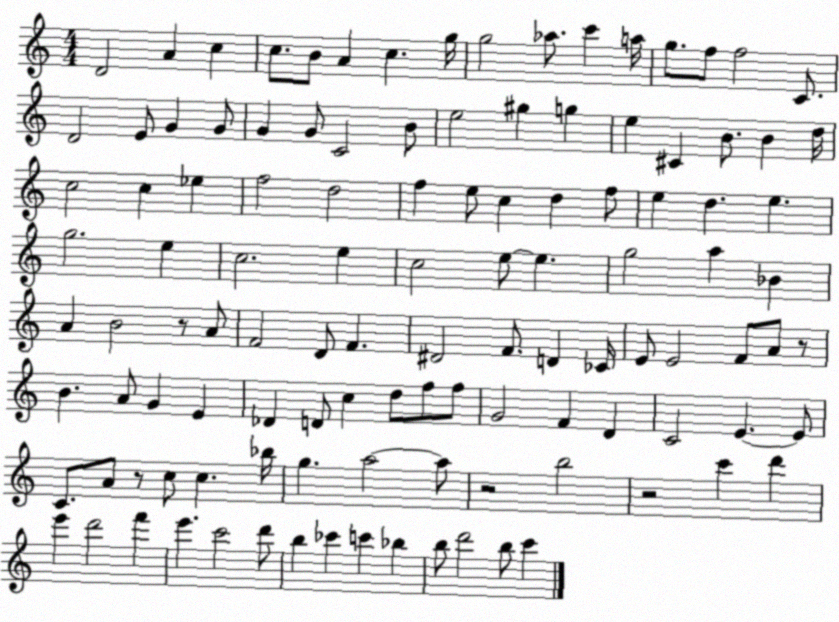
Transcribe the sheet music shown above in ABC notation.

X:1
T:
M:4/4
L:1/8
K:C
D4 A2 c2 | c3/2 B A2 c3 g/2 | g4 _a3/2 c'2 =a/2 | g3/2 f f4 C3/2 |
D4 E G2 G | G2 G C4 B | e4 ^g2 =g2 | e2 ^C2 B3/2 B2 d/2 |
c4 c2 _e2 | f4 d4 | f2 e c2 d2 f | e2 d3 e3 |
g6 e2 | c6 e2 | c4 e- e3 | g4 a2 _B2 |
A2 B4 z A | F4 D F3 | ^D4 F3/2 =D2 _C/2 | E E4 F A z |
B3 A G2 E2 | _D2 =D c2 =d f f | G4 F2 D2 | C4 E3- E |
C3/2 A z c c3 _b/2 | g3 a4- a | z4 b4 | z4 c'2 d'2 |
e'2 d'4 f'2 | e'3 c'4 d' | b2 _c'2 =c'2 _b2 | b d'4 b c'2 |]